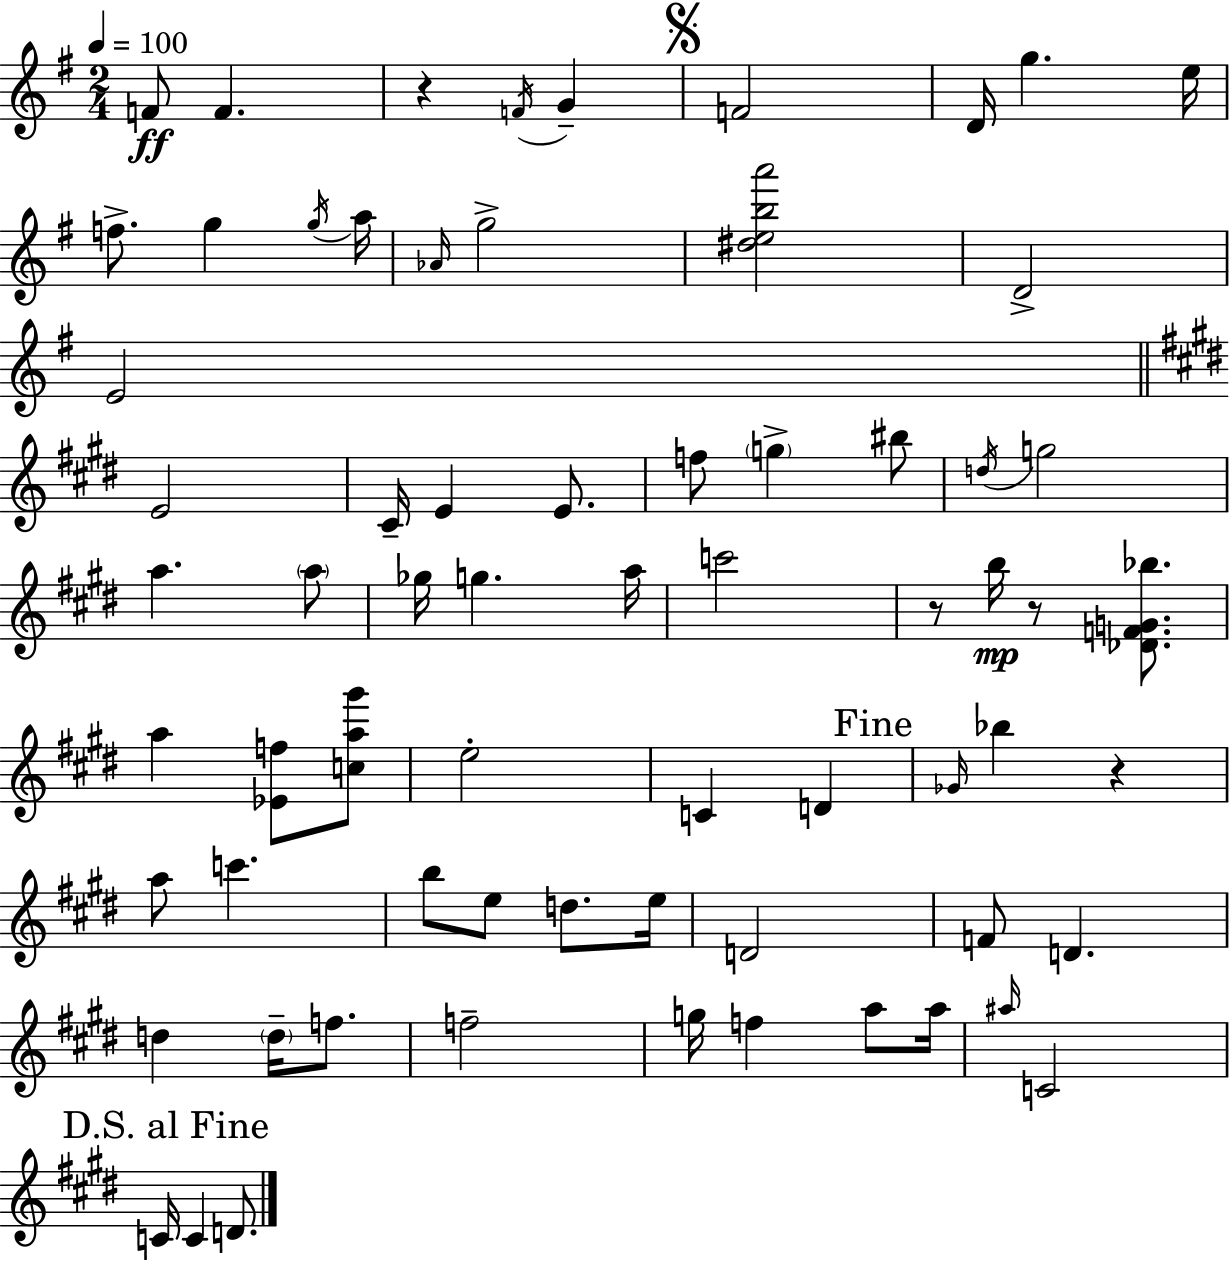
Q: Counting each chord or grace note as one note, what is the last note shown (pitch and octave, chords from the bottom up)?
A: D4